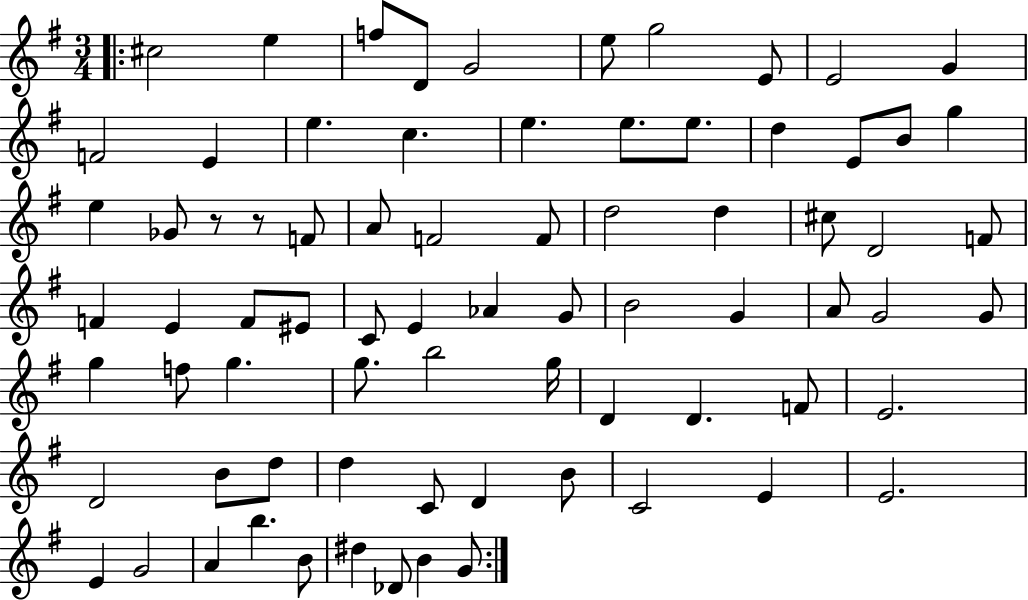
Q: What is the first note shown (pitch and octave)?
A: C#5